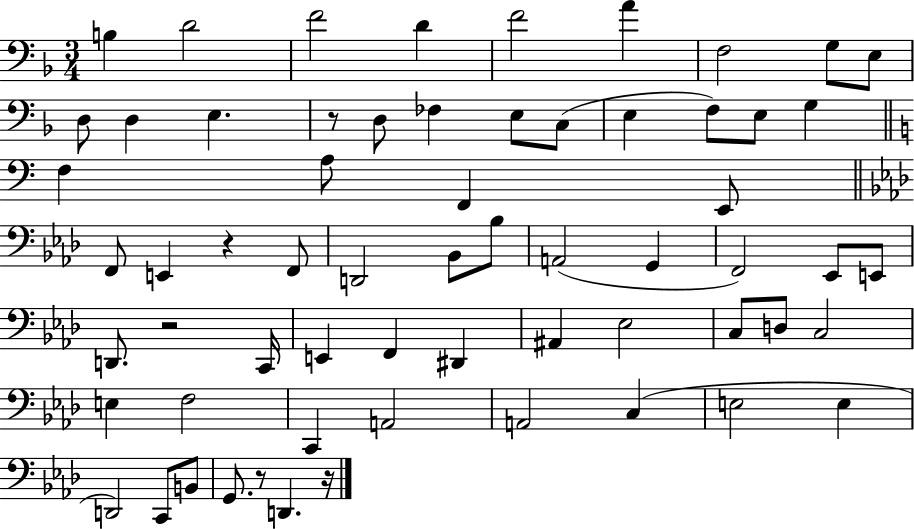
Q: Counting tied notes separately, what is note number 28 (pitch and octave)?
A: D2